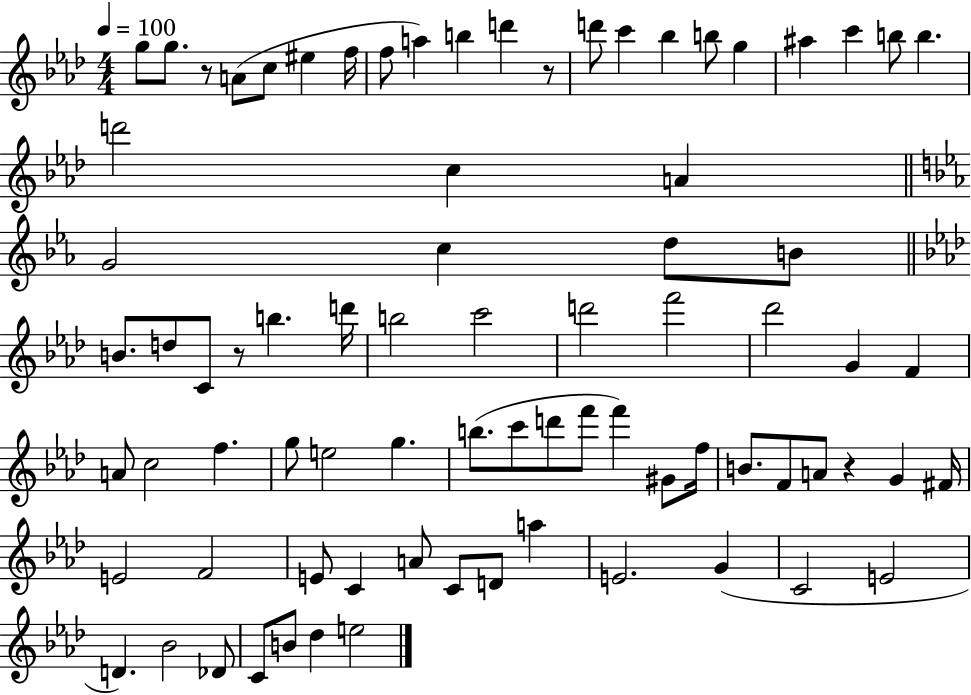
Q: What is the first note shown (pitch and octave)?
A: G5